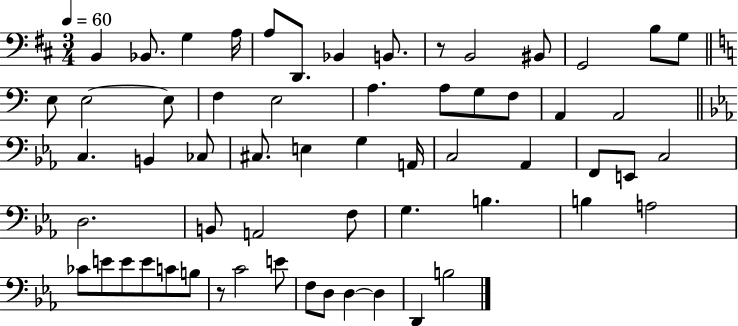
X:1
T:
M:3/4
L:1/8
Q:1/4=60
K:D clef=bass
B,,2 _B,,3/2 G,2 A,/2 | A, D,,3/2 _B,,2 =B,,3/2 | z B,,4 ^B,, | G,,4 B, G, ||
K:C clef=bass
E, E,4- E, | F,2 E,4 | A,3 A, G, F, | A,,2 A,,4 ||
K:Eb clef=bass
C,3 =B,,2 _C, | ^C,3/2 =E,2 G,2 =A,,/2 | C,4 A,,2 | F,, =E,, C,4 |
D,6 | =B,, =A,,4 F, | G,3 =B,3 | =B,2 =A,4 |
_C =E =E =E =C =B, | z C4 =E | F, D, D,2- D,2 | D,,2 =B,4 |]